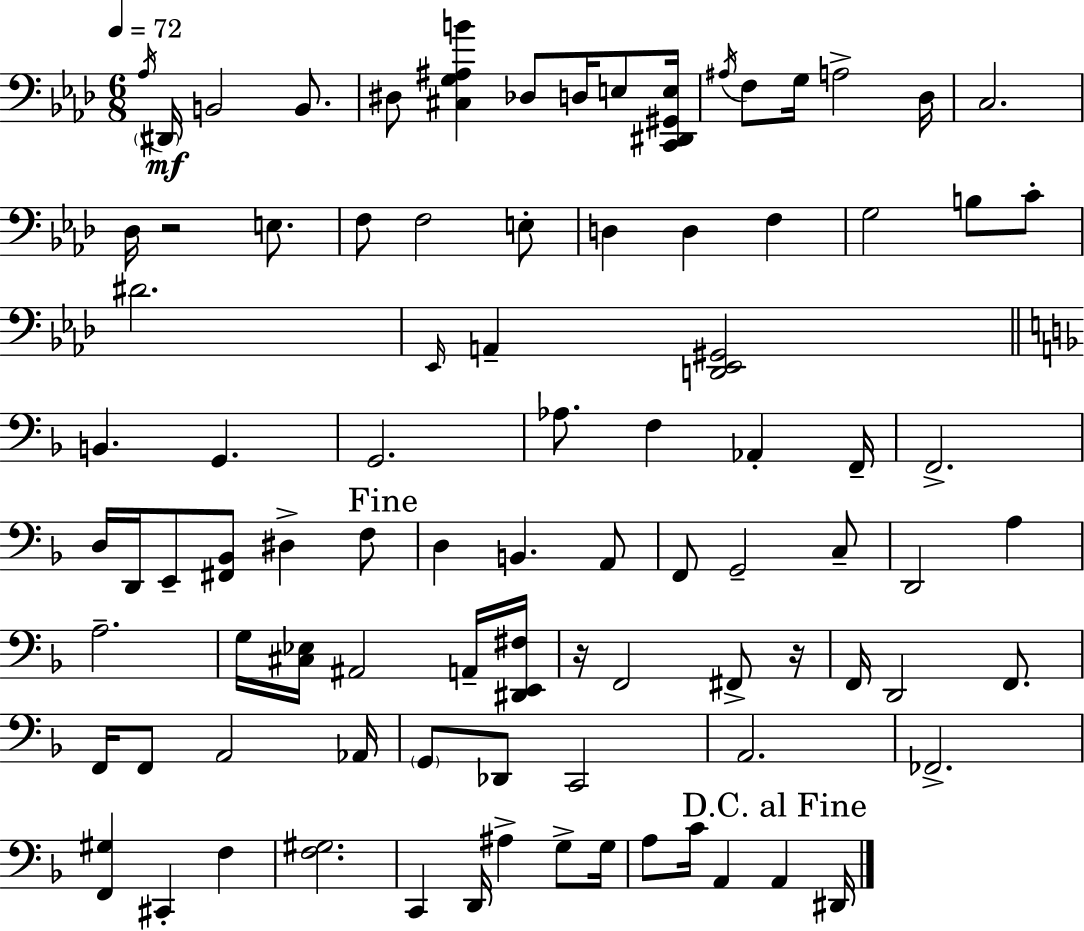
{
  \clef bass
  \numericTimeSignature
  \time 6/8
  \key f \minor
  \tempo 4 = 72
  \acciaccatura { aes16 }\mf \parenthesize dis,16 b,2 b,8. | dis8 <cis g ais b'>4 des8 d16 e8 <c, dis, gis, e>16 | \acciaccatura { ais16 } f8 g16 a2-> des16 | c2. | \break des16 r2 e8. | f8 f2 e8-. | d4 d4 f4 | g2 b8 c'8-. | \break dis'2. | \grace { ees,16 } a,4-- <d, ees, gis,>2 | \bar "||" \break \key f \major b,4. g,4. | g,2. | aes8. f4 aes,4-. f,16-- | f,2.-> | \break d16 d,16 e,8-- <fis, bes,>8 dis4-> f8 | \once \override Score.RehearsalMark.break-visibility = #begin-of-line-invisible \once \override Score.RehearsalMark.self-alignment-X = #RIGHT \mark "Fine" d4 b,4. a,8 | f,8 g,2-- c8-- | d,2 a4 | \break a2.-- | g16 <cis ees>16 ais,2 a,16-- <dis, e, fis>16 | r16 f,2 fis,8-> r16 | f,16 d,2 f,8. | \break f,16 f,8 a,2 aes,16 | \parenthesize g,8 des,8 c,2 | a,2. | fes,2.-> | \break <f, gis>4 cis,4-. f4 | <f gis>2. | c,4 d,16 ais4-> g8-> g16 | a8 c'16 a,4 a,4 dis,16 | \break \once \override Score.RehearsalMark.break-visibility = #begin-of-line-invisible \once \override Score.RehearsalMark.self-alignment-X = #RIGHT \mark "D.C. al Fine" \bar "|."
}